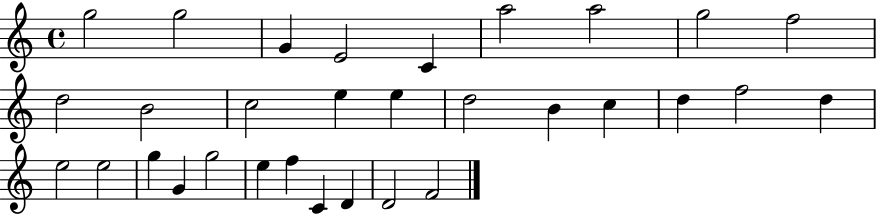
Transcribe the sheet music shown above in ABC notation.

X:1
T:
M:C
L:1/8
K:C
g4 g4 | G2 E4 C2 | a4 a4 | g4 f4 |
d4 B4 | c4 e2 e2 | d4 B2 c2 | d2 f4 d2 |
e4 e4 | g2 G2 g4 | e2 f2 C2 D2 | D4 F4 |]